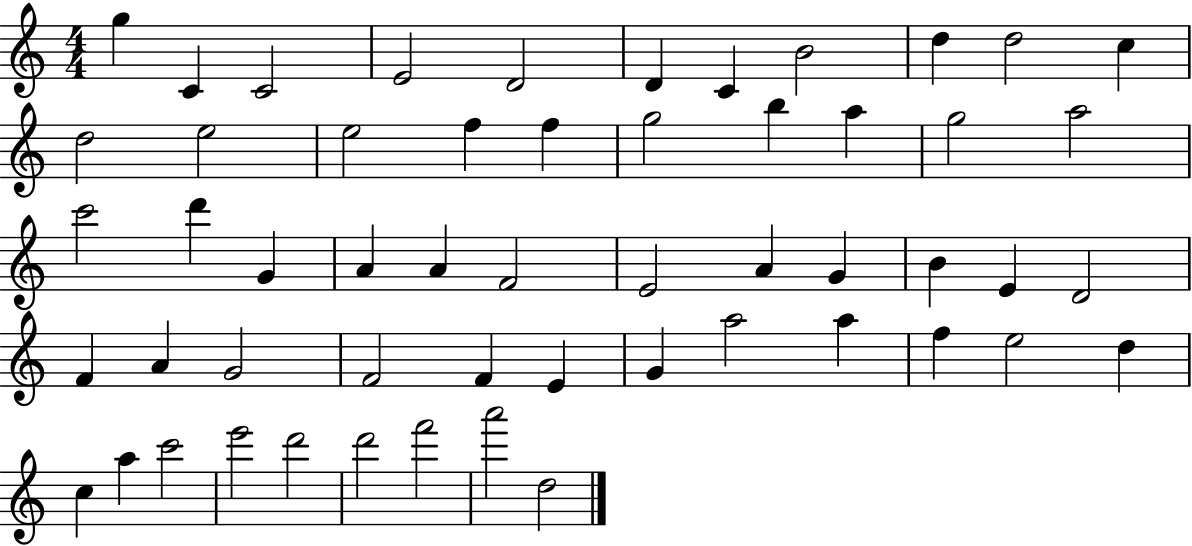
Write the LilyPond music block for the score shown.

{
  \clef treble
  \numericTimeSignature
  \time 4/4
  \key c \major
  g''4 c'4 c'2 | e'2 d'2 | d'4 c'4 b'2 | d''4 d''2 c''4 | \break d''2 e''2 | e''2 f''4 f''4 | g''2 b''4 a''4 | g''2 a''2 | \break c'''2 d'''4 g'4 | a'4 a'4 f'2 | e'2 a'4 g'4 | b'4 e'4 d'2 | \break f'4 a'4 g'2 | f'2 f'4 e'4 | g'4 a''2 a''4 | f''4 e''2 d''4 | \break c''4 a''4 c'''2 | e'''2 d'''2 | d'''2 f'''2 | a'''2 d''2 | \break \bar "|."
}